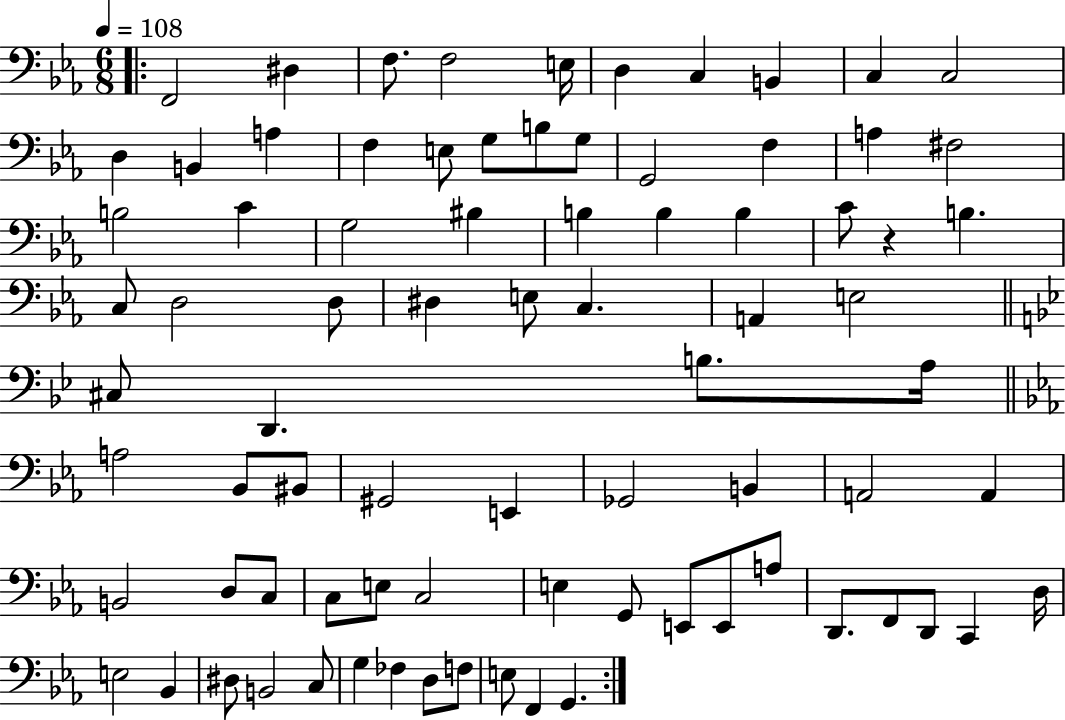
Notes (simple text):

F2/h D#3/q F3/e. F3/h E3/s D3/q C3/q B2/q C3/q C3/h D3/q B2/q A3/q F3/q E3/e G3/e B3/e G3/e G2/h F3/q A3/q F#3/h B3/h C4/q G3/h B#3/q B3/q B3/q B3/q C4/e R/q B3/q. C3/e D3/h D3/e D#3/q E3/e C3/q. A2/q E3/h C#3/e D2/q. B3/e. A3/s A3/h Bb2/e B#2/e G#2/h E2/q Gb2/h B2/q A2/h A2/q B2/h D3/e C3/e C3/e E3/e C3/h E3/q G2/e E2/e E2/e A3/e D2/e. F2/e D2/e C2/q D3/s E3/h Bb2/q D#3/e B2/h C3/e G3/q Fb3/q D3/e F3/e E3/e F2/q G2/q.